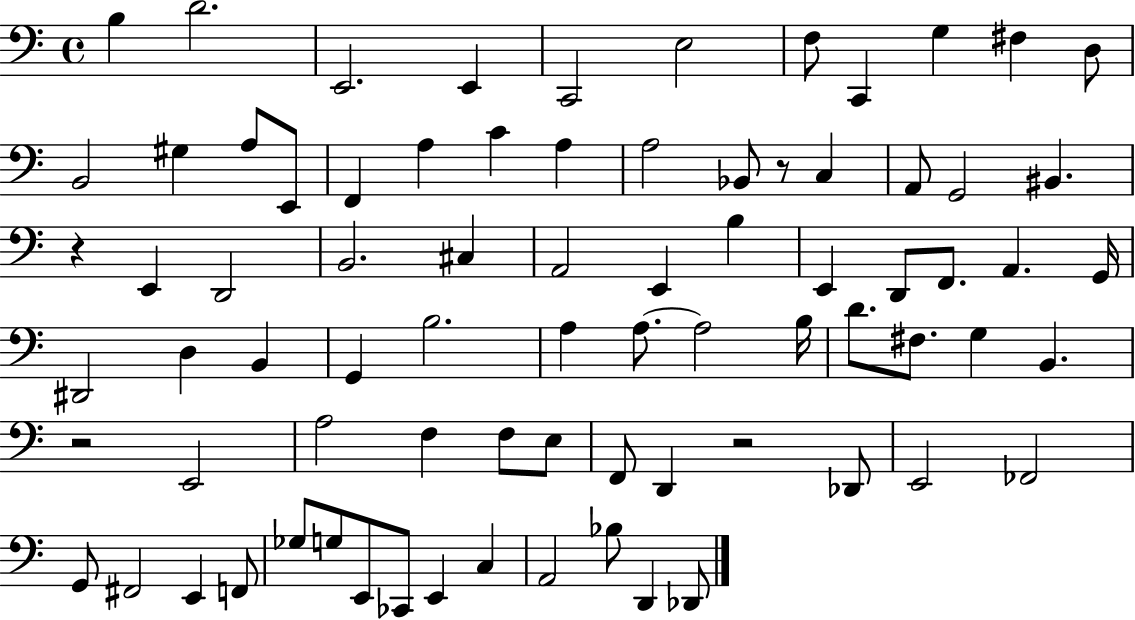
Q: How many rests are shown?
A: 4